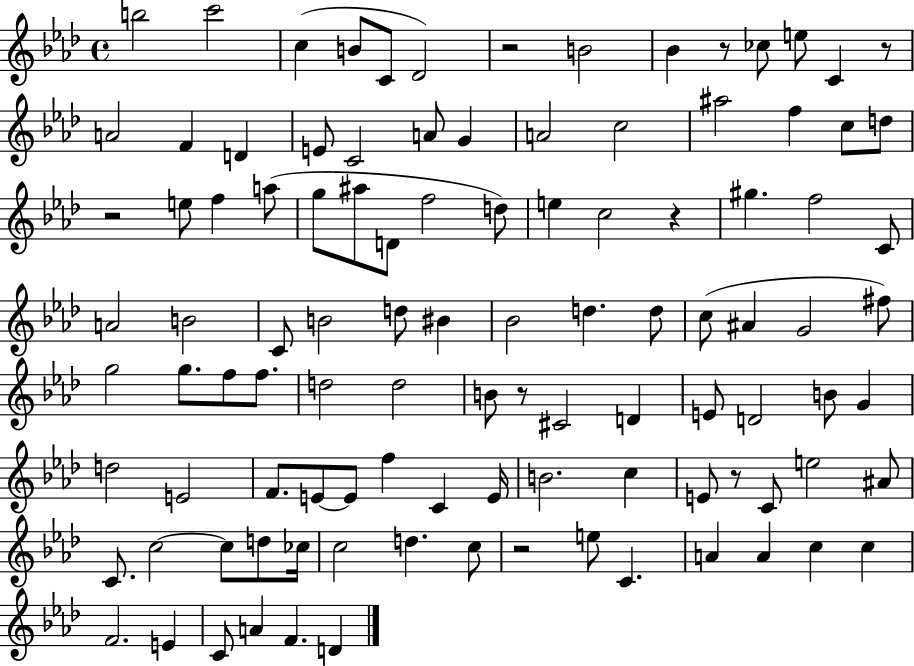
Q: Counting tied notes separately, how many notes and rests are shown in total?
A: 105